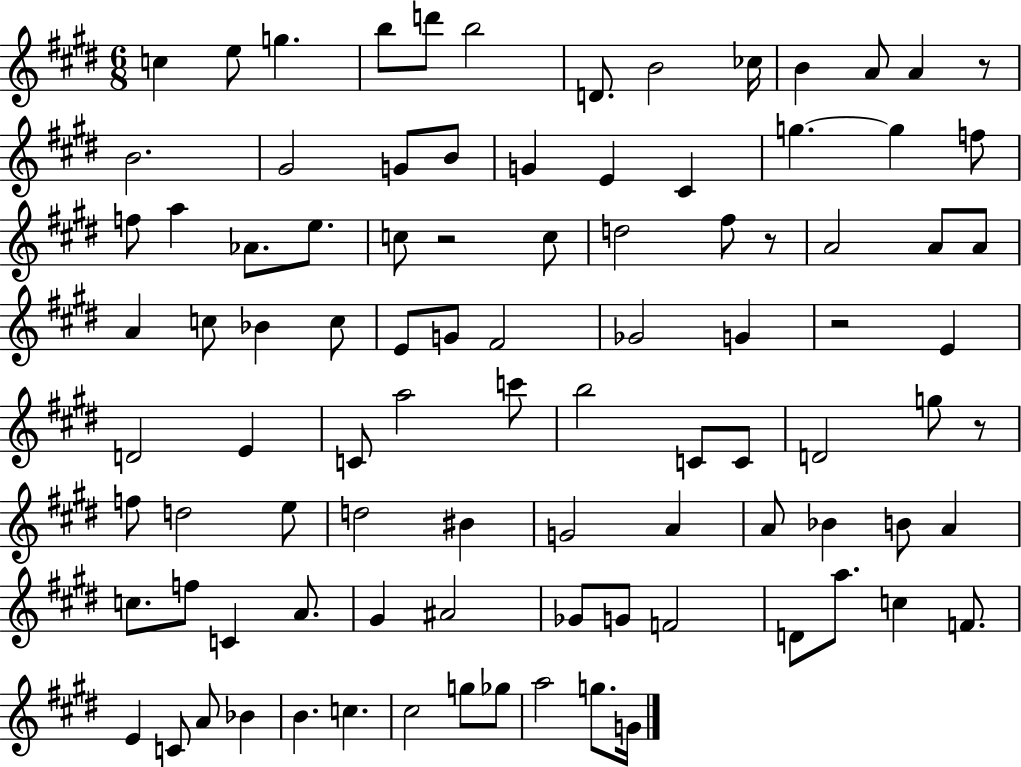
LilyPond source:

{
  \clef treble
  \numericTimeSignature
  \time 6/8
  \key e \major
  c''4 e''8 g''4. | b''8 d'''8 b''2 | d'8. b'2 ces''16 | b'4 a'8 a'4 r8 | \break b'2. | gis'2 g'8 b'8 | g'4 e'4 cis'4 | g''4.~ g''4 f''8 | \break f''8 a''4 aes'8. e''8. | c''8 r2 c''8 | d''2 fis''8 r8 | a'2 a'8 a'8 | \break a'4 c''8 bes'4 c''8 | e'8 g'8 fis'2 | ges'2 g'4 | r2 e'4 | \break d'2 e'4 | c'8 a''2 c'''8 | b''2 c'8 c'8 | d'2 g''8 r8 | \break f''8 d''2 e''8 | d''2 bis'4 | g'2 a'4 | a'8 bes'4 b'8 a'4 | \break c''8. f''8 c'4 a'8. | gis'4 ais'2 | ges'8 g'8 f'2 | d'8 a''8. c''4 f'8. | \break e'4 c'8 a'8 bes'4 | b'4. c''4. | cis''2 g''8 ges''8 | a''2 g''8. g'16 | \break \bar "|."
}